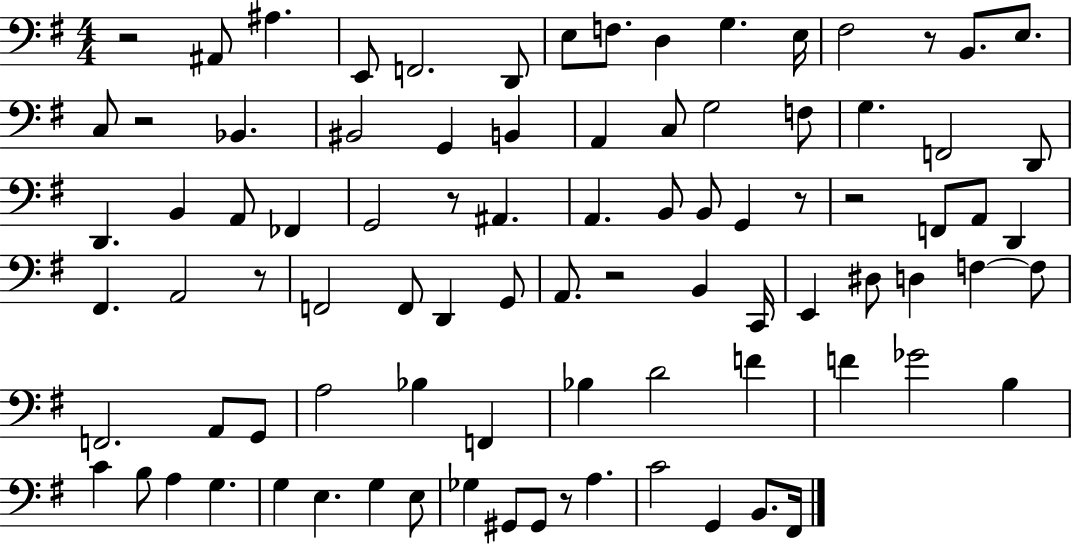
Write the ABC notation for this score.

X:1
T:
M:4/4
L:1/8
K:G clef=bass
z4 ^A,, ^A,3 | E,, =F,,6 D,, | E, =F,3/2 D,2 G,3 E,/2 | F,4 z B,,3/2 E,3/2 |
C, z4 _B,,3 | ^B,,4 G,,2 =B,,2 | A,,2 C, G,4 =F, | G,3 =F,,4 D,, |
D,,3 B,,2 A,, _F,,2 | G,,4 z ^A,,3 | A,,3 B,, B,, G,,2 z | z4 =F,, A,, D,,2 |
F,,3 A,,4 z | =F,,4 =F,, D,,2 G,, | A,,3/2 z4 B,,2 C,,/2 | E,,2 ^D, =D,2 =F,2- =F, |
=F,,6 A,, G,, | A,4 _B,2 =F,,2 | _B,2 D4 =F2 | =F2 _G4 B,2 |
C2 B, A,2 G,3 | G,2 E,3 G,2 E, | _G,2 ^G,, ^G,, z A,3 | C4 G,,2 B,,3/2 F,,/2 |]